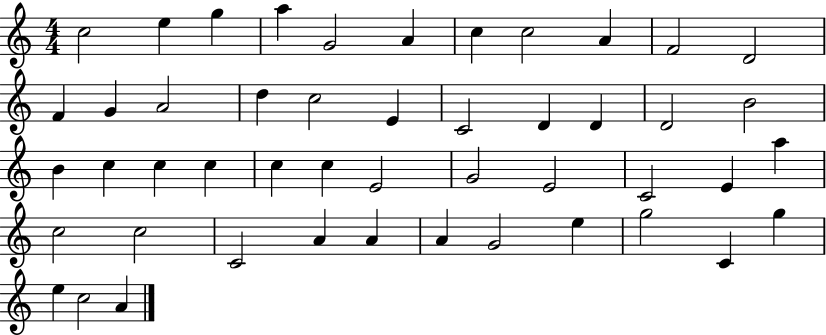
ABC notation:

X:1
T:
M:4/4
L:1/8
K:C
c4 e2 g2 | a2 G4 A2 | c2 c4 A2 | F4 D4 |
F2 G2 A4 | d2 c4 E2 | C4 D2 D2 | D4 B4 |
B2 c2 c2 c2 | c2 c2 E4 | G4 E4 | C4 E2 a2 |
c4 c4 | C4 A2 A2 | A2 G4 e2 | g4 C2 g2 |
e2 c4 A2 |]